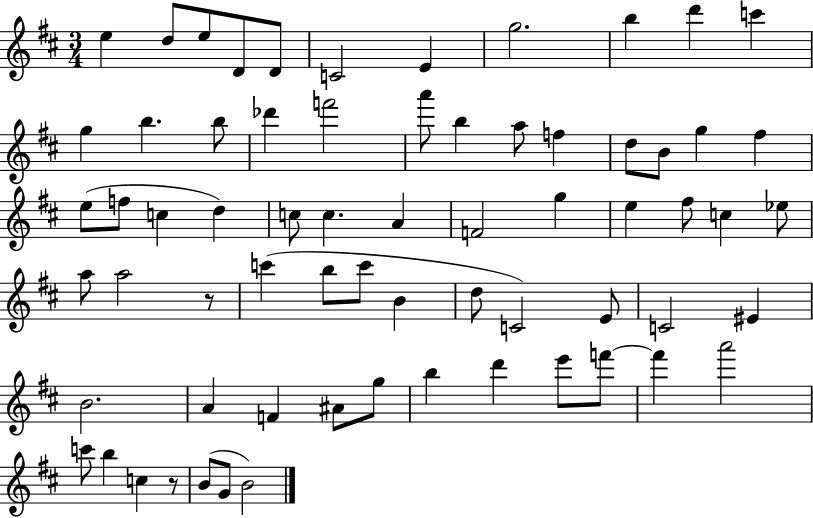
X:1
T:
M:3/4
L:1/8
K:D
e2 d e D D | =C4 E2 | g6 | b2 d'2 =c'2 |
g2 b3 b | _d'2 =f'4 | a' b2 a =f2 | d B g2 f2 |
(e =f =c2 d2) | =c =c3 A2 | =F4 g2 | e2 f =c2 _e |
a a4 z | (=c'2 b =c' B2 | d =C4) E | =C4 ^E2 |
B6 | A2 =F2 ^A g | b2 d'2 e' =f'- | =f'2 a'4 |
=c' b2 =c2 z | (B G B4) |]